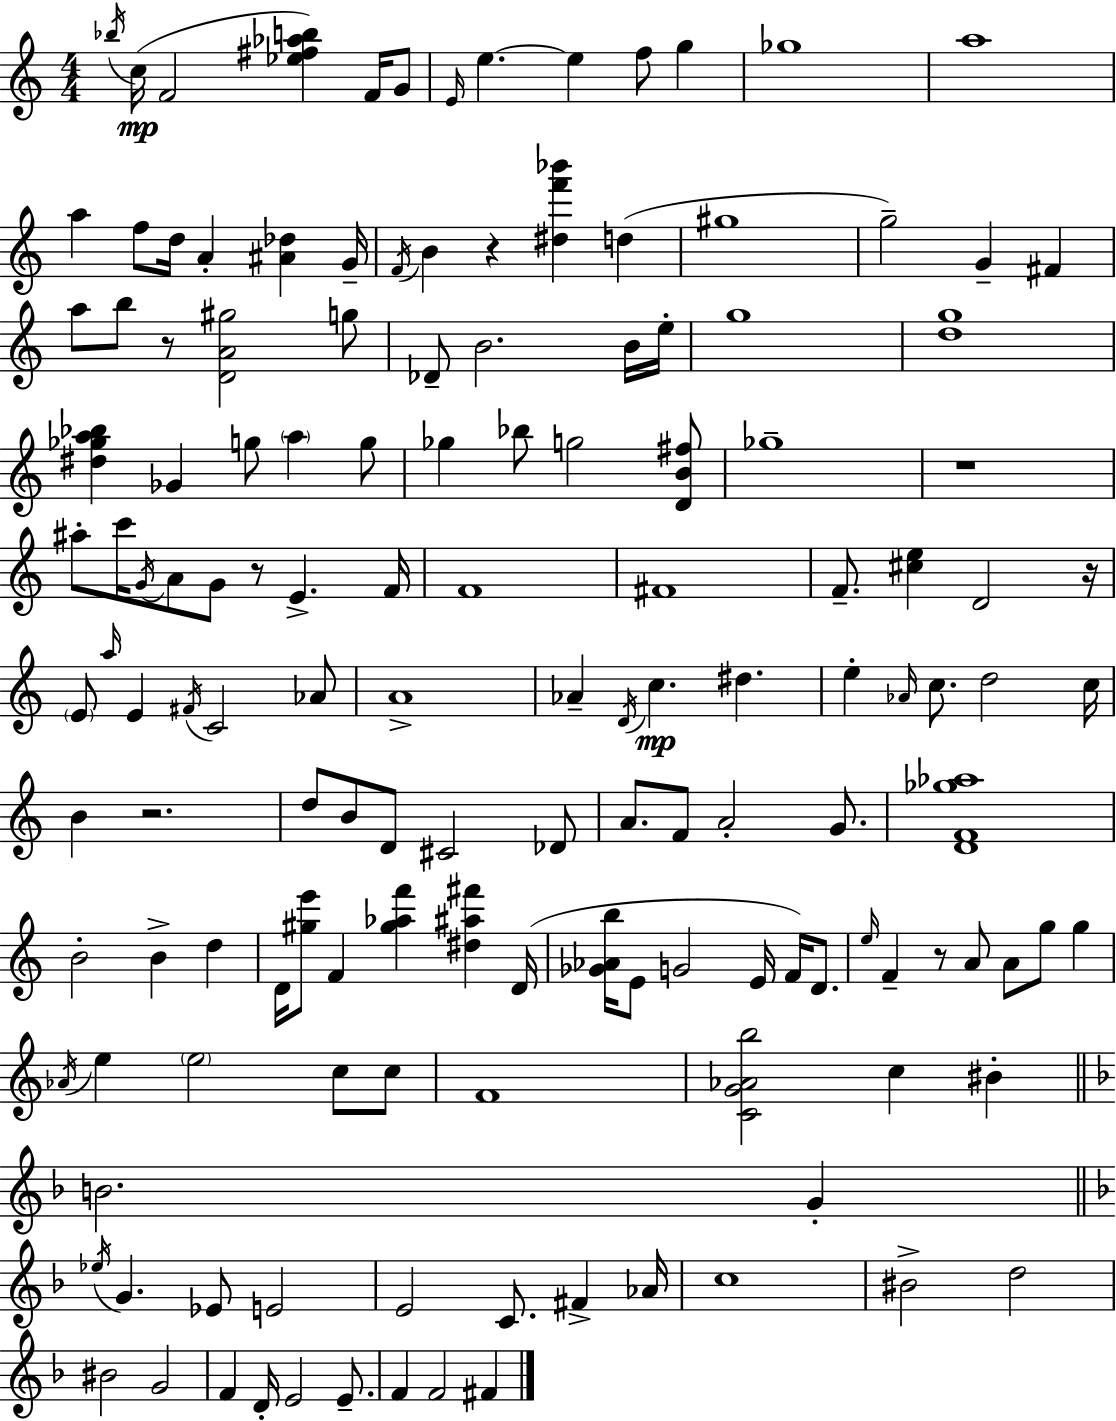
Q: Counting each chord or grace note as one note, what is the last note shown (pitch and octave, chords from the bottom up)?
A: F#4